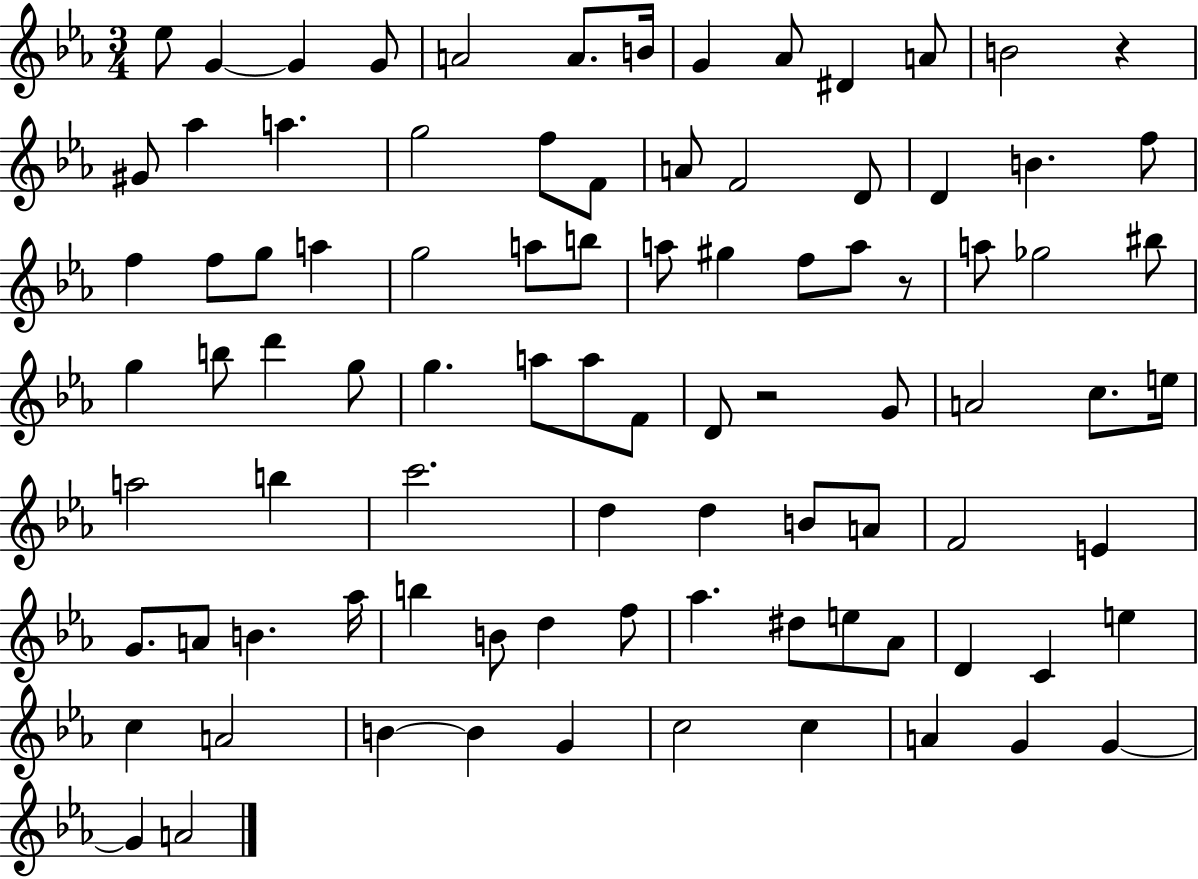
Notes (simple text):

Eb5/e G4/q G4/q G4/e A4/h A4/e. B4/s G4/q Ab4/e D#4/q A4/e B4/h R/q G#4/e Ab5/q A5/q. G5/h F5/e F4/e A4/e F4/h D4/e D4/q B4/q. F5/e F5/q F5/e G5/e A5/q G5/h A5/e B5/e A5/e G#5/q F5/e A5/e R/e A5/e Gb5/h B#5/e G5/q B5/e D6/q G5/e G5/q. A5/e A5/e F4/e D4/e R/h G4/e A4/h C5/e. E5/s A5/h B5/q C6/h. D5/q D5/q B4/e A4/e F4/h E4/q G4/e. A4/e B4/q. Ab5/s B5/q B4/e D5/q F5/e Ab5/q. D#5/e E5/e Ab4/e D4/q C4/q E5/q C5/q A4/h B4/q B4/q G4/q C5/h C5/q A4/q G4/q G4/q G4/q A4/h